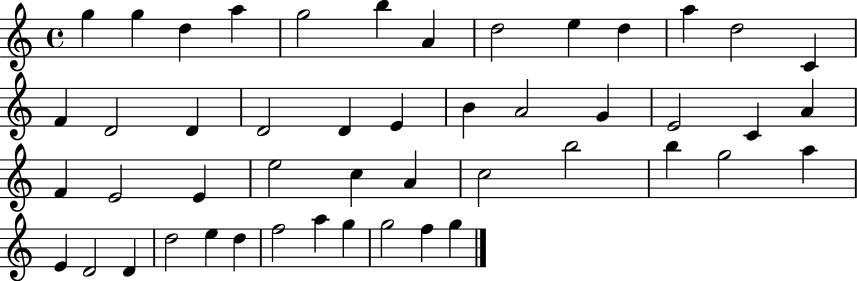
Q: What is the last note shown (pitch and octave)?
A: G5